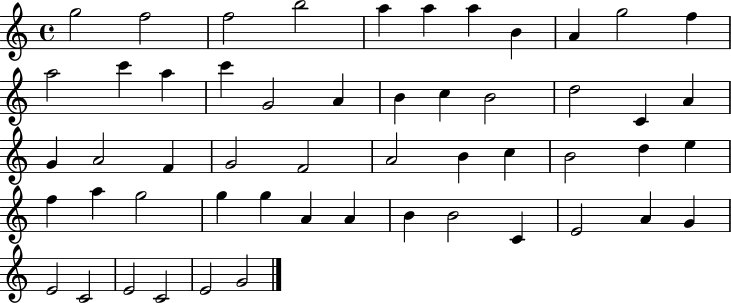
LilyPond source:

{
  \clef treble
  \time 4/4
  \defaultTimeSignature
  \key c \major
  g''2 f''2 | f''2 b''2 | a''4 a''4 a''4 b'4 | a'4 g''2 f''4 | \break a''2 c'''4 a''4 | c'''4 g'2 a'4 | b'4 c''4 b'2 | d''2 c'4 a'4 | \break g'4 a'2 f'4 | g'2 f'2 | a'2 b'4 c''4 | b'2 d''4 e''4 | \break f''4 a''4 g''2 | g''4 g''4 a'4 a'4 | b'4 b'2 c'4 | e'2 a'4 g'4 | \break e'2 c'2 | e'2 c'2 | e'2 g'2 | \bar "|."
}